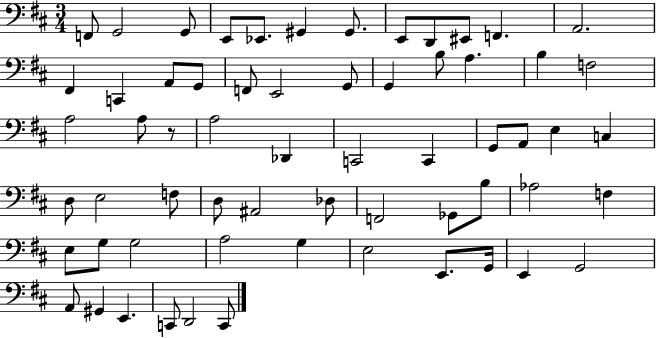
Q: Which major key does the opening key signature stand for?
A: D major